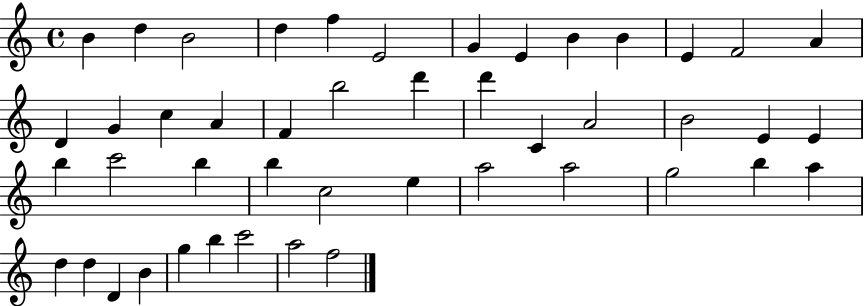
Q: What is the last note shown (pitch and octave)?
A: F5